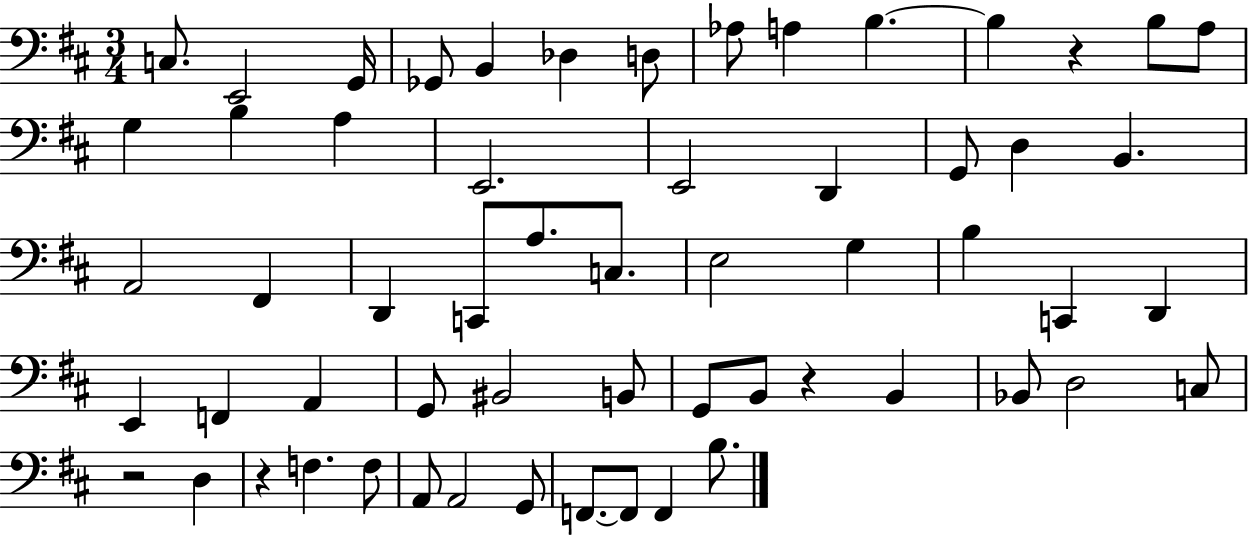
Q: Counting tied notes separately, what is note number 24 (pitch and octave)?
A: F#2